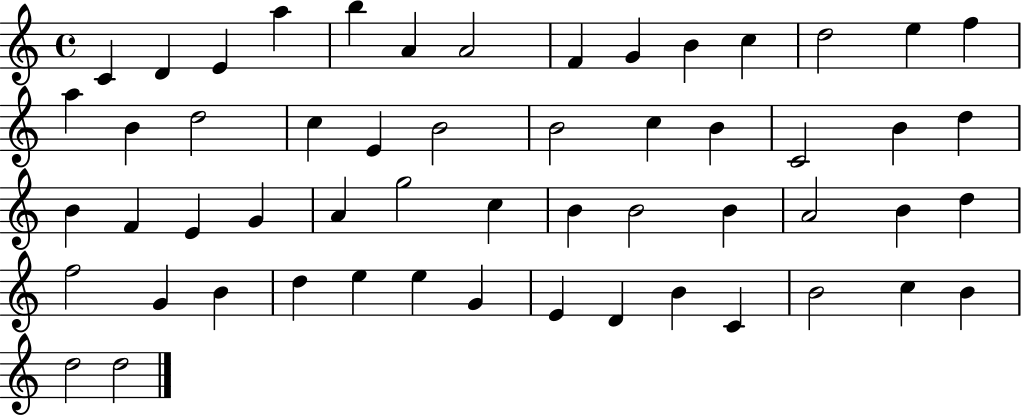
C4/q D4/q E4/q A5/q B5/q A4/q A4/h F4/q G4/q B4/q C5/q D5/h E5/q F5/q A5/q B4/q D5/h C5/q E4/q B4/h B4/h C5/q B4/q C4/h B4/q D5/q B4/q F4/q E4/q G4/q A4/q G5/h C5/q B4/q B4/h B4/q A4/h B4/q D5/q F5/h G4/q B4/q D5/q E5/q E5/q G4/q E4/q D4/q B4/q C4/q B4/h C5/q B4/q D5/h D5/h